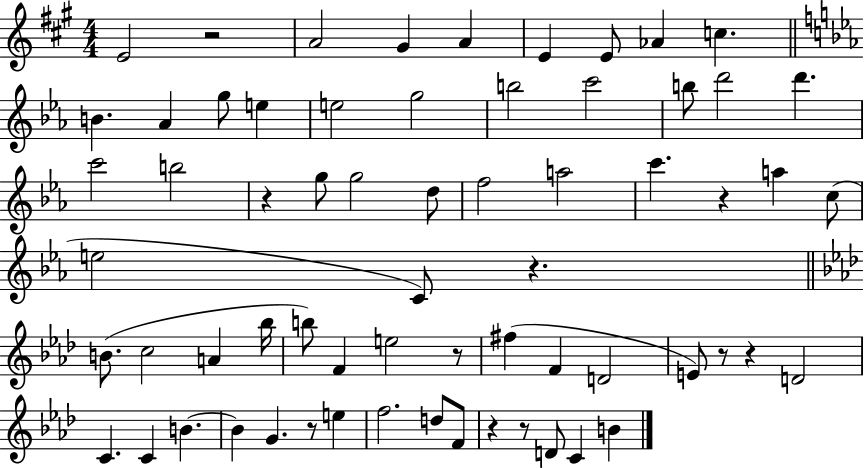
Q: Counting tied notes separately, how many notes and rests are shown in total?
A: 65